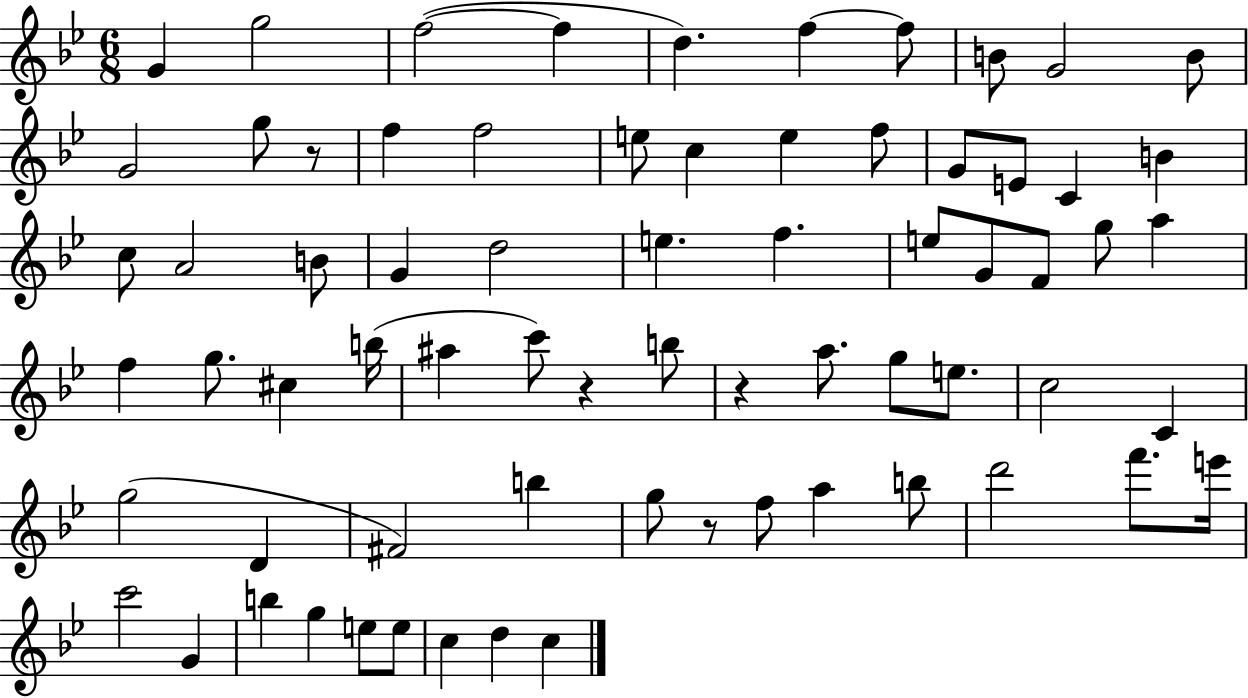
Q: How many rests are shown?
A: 4